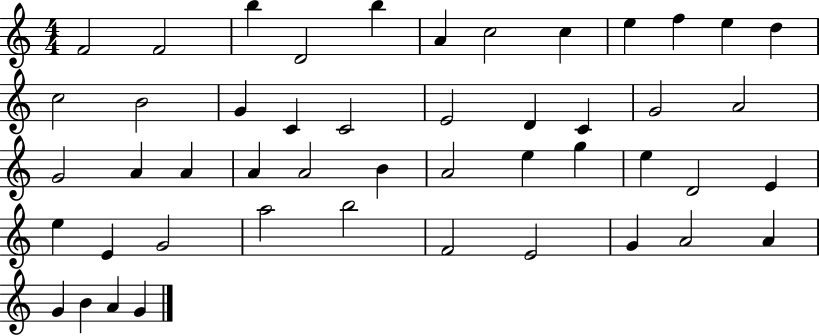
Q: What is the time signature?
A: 4/4